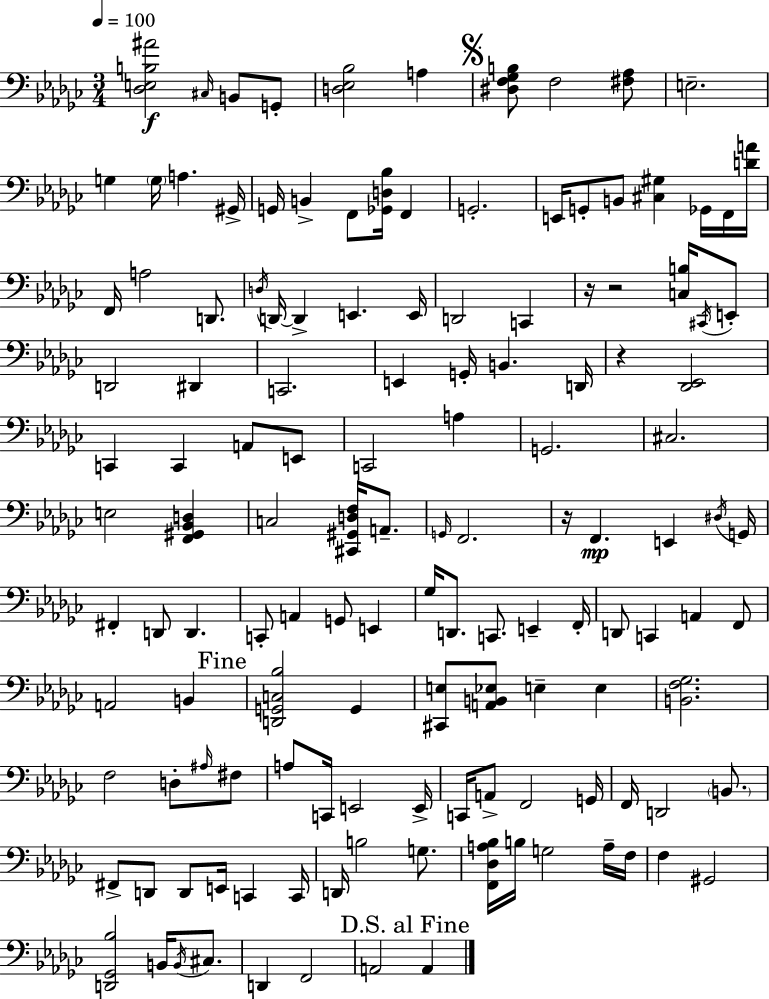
{
  \clef bass
  \numericTimeSignature
  \time 3/4
  \key ees \minor
  \tempo 4 = 100
  <des e b ais'>2\f \grace { cis16 } b,8 g,8-. | <d ees bes>2 a4 | \mark \markup { \musicglyph "scripts.segno" } <dis f ges b>8 f2 <fis aes>8 | e2.-- | \break g4 \parenthesize g16 a4. gis,16-> | g,16 b,4-> f,8 <ges, d bes>16 f,4 | g,2.-. | e,16 g,8-. b,8 <cis gis>4 ges,16 f,16 <d' a'>16 | \break f,16 a2 d,8. | \acciaccatura { d16 } d,16~ d,4-> e,4. e,16 | d,2 c,4 | r16 r2 <c b>16 \acciaccatura { cis,16 } e,8-. | \break d,2 dis,4 | c,2. | e,4 g,16-. b,4. d,16 | r4 <des, ees,>2 | \break c,4 c,4 a,8 e,8 | c,2 a4 | g,2. | cis2. | \break e2 <f, gis, bes, d>4 | c2 <cis, gis, d f>16 a,8.-- | \grace { g,16 } f,2. | r16 f,4.\mp e,4 \acciaccatura { dis16 } g,16 | \break fis,4-. d,8 d,4. | c,8-. a,4 g,8 e,4 | ges16 d,8. c,8. e,4-- f,16-. | d,8 c,4 a,4 f,8 | \break a,2 b,4 | \once \override Score.RehearsalMark.break-visibility = #begin-of-line-invisible \once \override Score.RehearsalMark.self-alignment-X = #RIGHT \mark "Fine" <d, g, c bes>2 g,4 | <cis, e>8 <a, b, ees>8 e4-- e4 | <b, f ges>2. | \break f2 d8-. \grace { ais16 } fis8 | a8 c,16 e,2 e,16-> | c,16 a,8-> f,2 g,16 | f,16 d,2 \parenthesize b,8. | \break fis,8-> d,8 d,8 e,16 c,4 c,16 | d,16 b2 g8. | <f, des a bes>16 b16 g2 a16-- f16 | f4 gis,2 | \break <d, ges, bes>2 b,16 \acciaccatura { b,16 } cis8. | d,4 f,2 | a,2 a,4 | \once \override Score.RehearsalMark.break-visibility = #begin-of-line-invisible \once \override Score.RehearsalMark.self-alignment-X = #RIGHT \mark "D.S. al Fine" \bar "|."
}